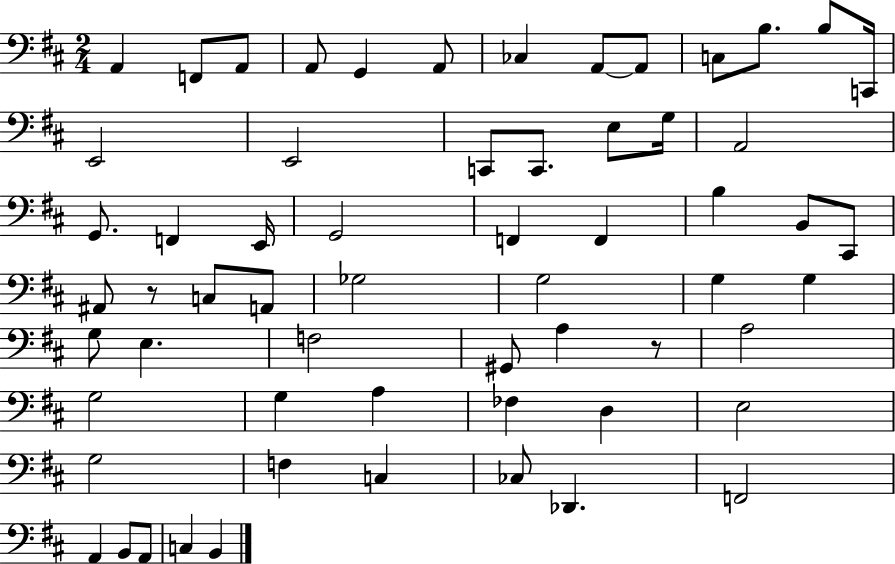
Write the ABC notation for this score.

X:1
T:
M:2/4
L:1/8
K:D clef=bass
A,,2 =F,, A,, | A,, G,,2 A,, | _C,2 A,,- A,, | =C, B,3/2 B, =C,,/2 |
E,,4 | E,,4 | =C,, =C,,3/2 E, G,/2 | A,,4 |
G,,3/2 =F,,2 E,,/2 | G,,4 | =F,,2 =F,,2 | B,2 B,, C,, |
^A,, z =C, =A,, | _G,4 | G,4 | G,2 G,2 |
G, E,3 | =F,4 | ^G,, A,2 z | A,4 |
G,4 | G,2 A,2 | _F,2 D,2 | E,4 |
G,4 | =F,2 =C,2 | _C, _D,,3 | =F,,4 |
A,,2 B,, A,, | =C,2 B,,2 |]